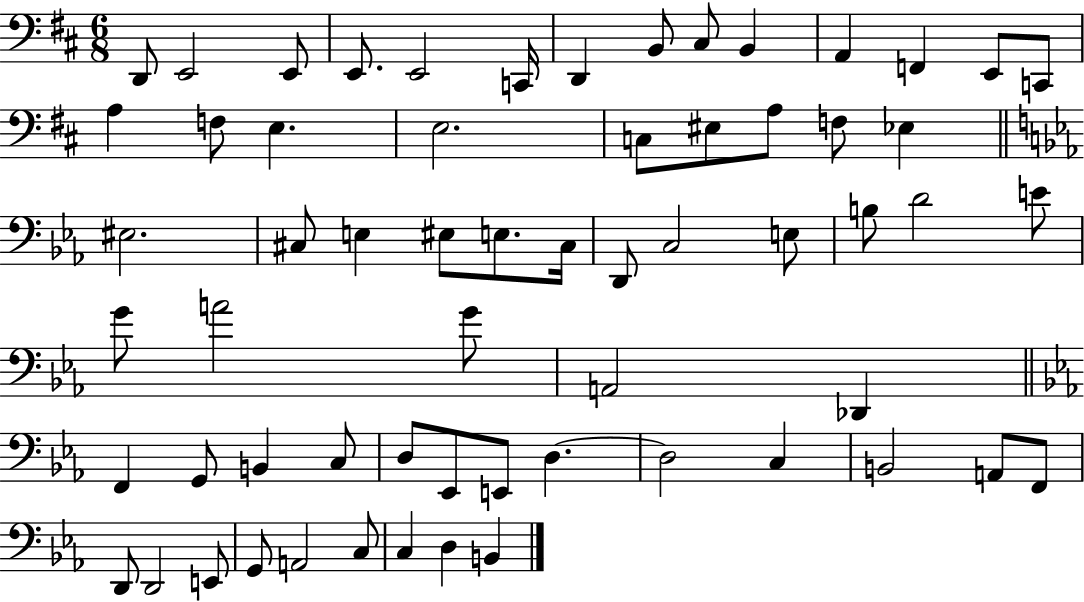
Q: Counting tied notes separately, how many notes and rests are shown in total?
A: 62